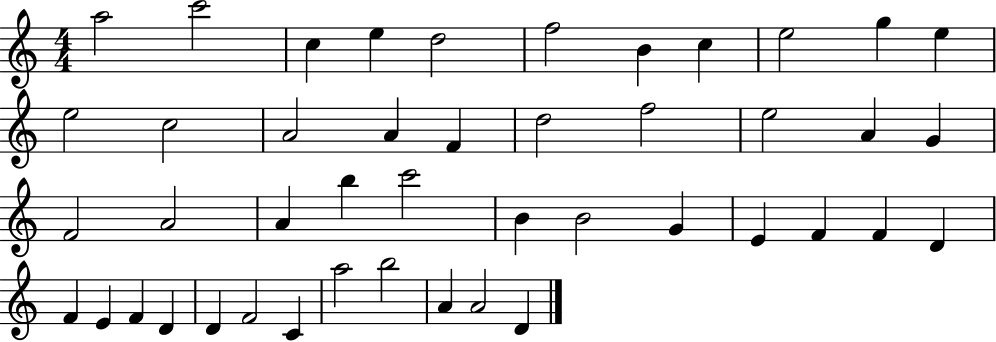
X:1
T:
M:4/4
L:1/8
K:C
a4 c'4 | c2 e2 d4 | f4 B2 c2 | e4 g2 e2 |
e4 c4 | A4 A2 F2 | d4 f4 | e4 A2 G2 |
F4 A4 | A2 b2 c'4 | B2 B4 G2 | E2 F2 F2 D2 |
F2 E2 F2 D2 | D2 F4 C2 | a4 b4 | A2 A4 D2 |]